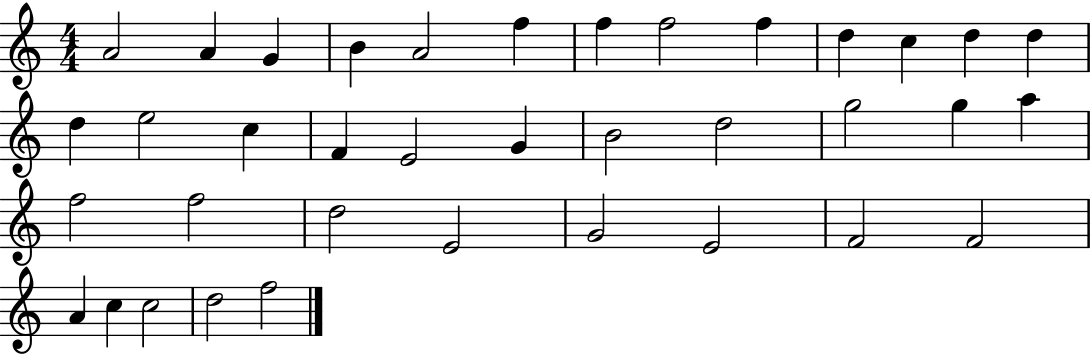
A4/h A4/q G4/q B4/q A4/h F5/q F5/q F5/h F5/q D5/q C5/q D5/q D5/q D5/q E5/h C5/q F4/q E4/h G4/q B4/h D5/h G5/h G5/q A5/q F5/h F5/h D5/h E4/h G4/h E4/h F4/h F4/h A4/q C5/q C5/h D5/h F5/h